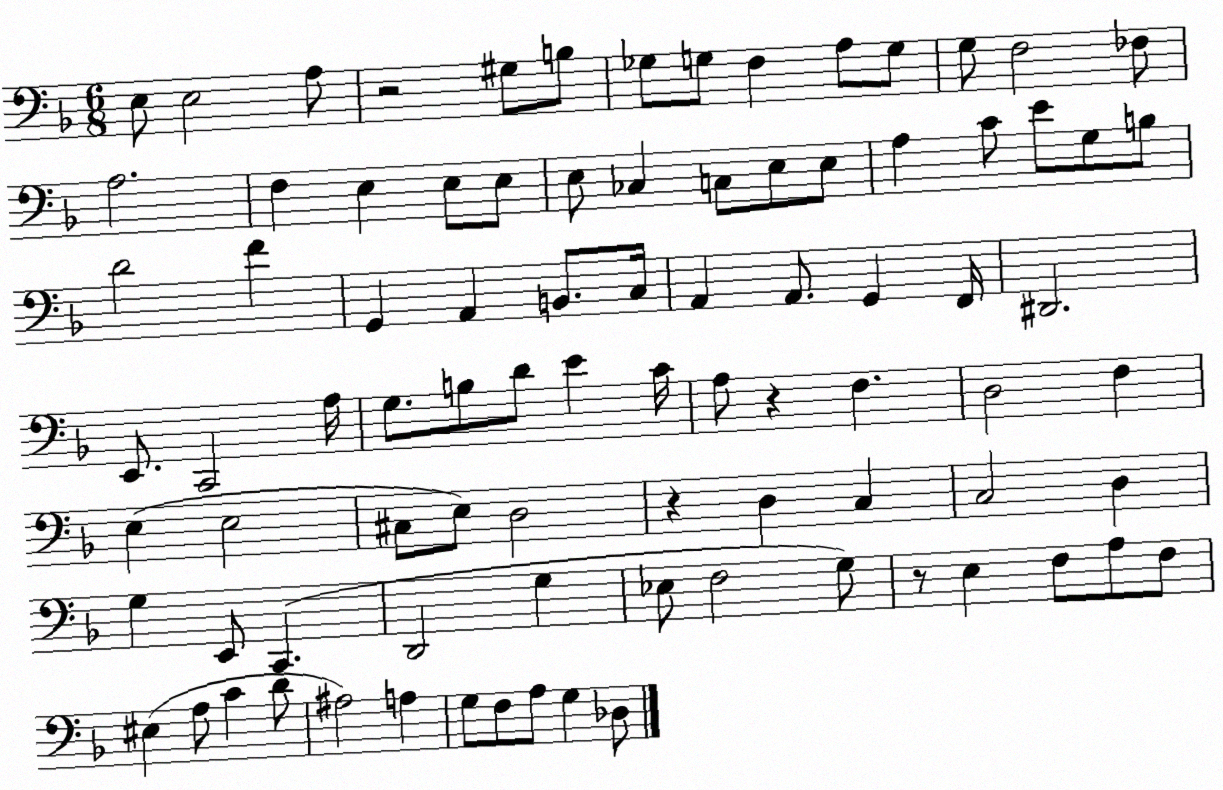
X:1
T:
M:6/8
L:1/8
K:F clef=bass
E, E,4 A, | z4 ^G, =B, | _G, =G, F,2 A, =G, | G, F,4 _F, |
A,6 | F,2 E,2 E, E, | E, _C,2 =C, E, E, | A,2 C E G, =B, |
D4 F2 | G,,2 A,,2 =B,,3/2 C,/2 | A,,2 A,,3/2 G,,2 F,,/2 | ^D,,6 |
E,,3/2 C,,4 A,/2 | G,3/2 =B, D E2 C/2 | A, z2 F,3 | D,4 F,2 |
(E,2 E,4 | ^C, E,) D,4 | z2 D,2 C,2 | C,4 D,2 |
G,2 E,, (C,,3 | D,,4 G,2 | _E, F,4 G,) | z E,2 F, A, F, |
(^E,2 A, C2 D | ^A,4) =A,2 | G, F, A, G,2 _D, |]